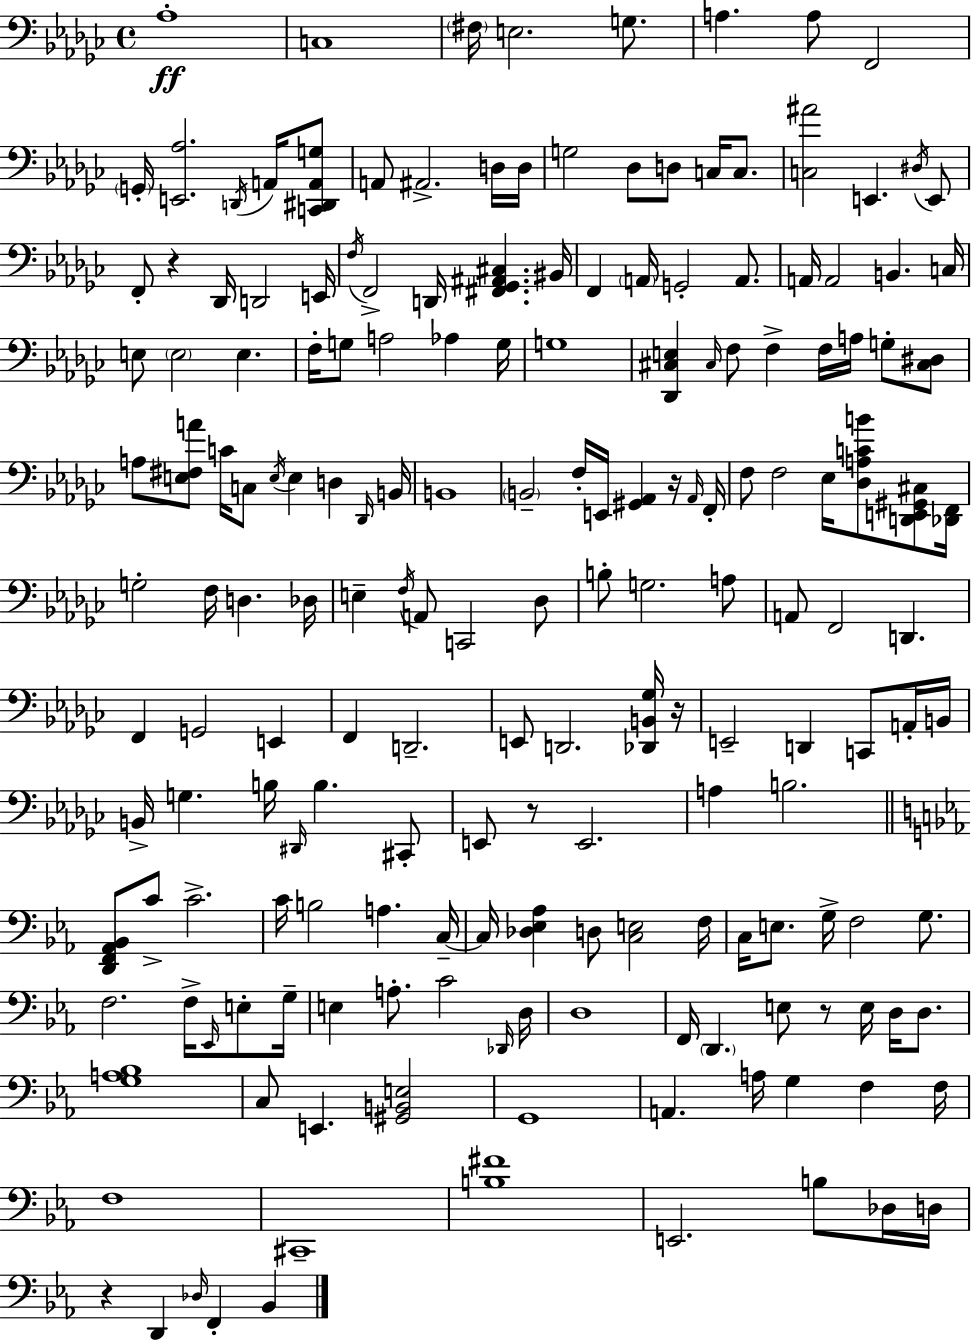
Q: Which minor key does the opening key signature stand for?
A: Eb minor